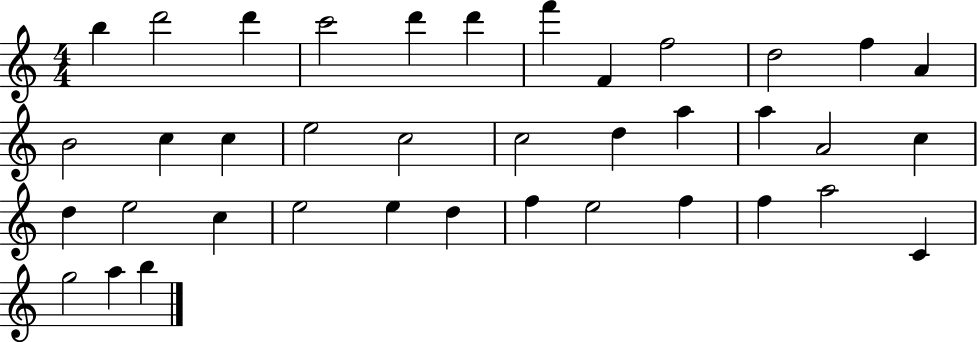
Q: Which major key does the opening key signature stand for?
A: C major